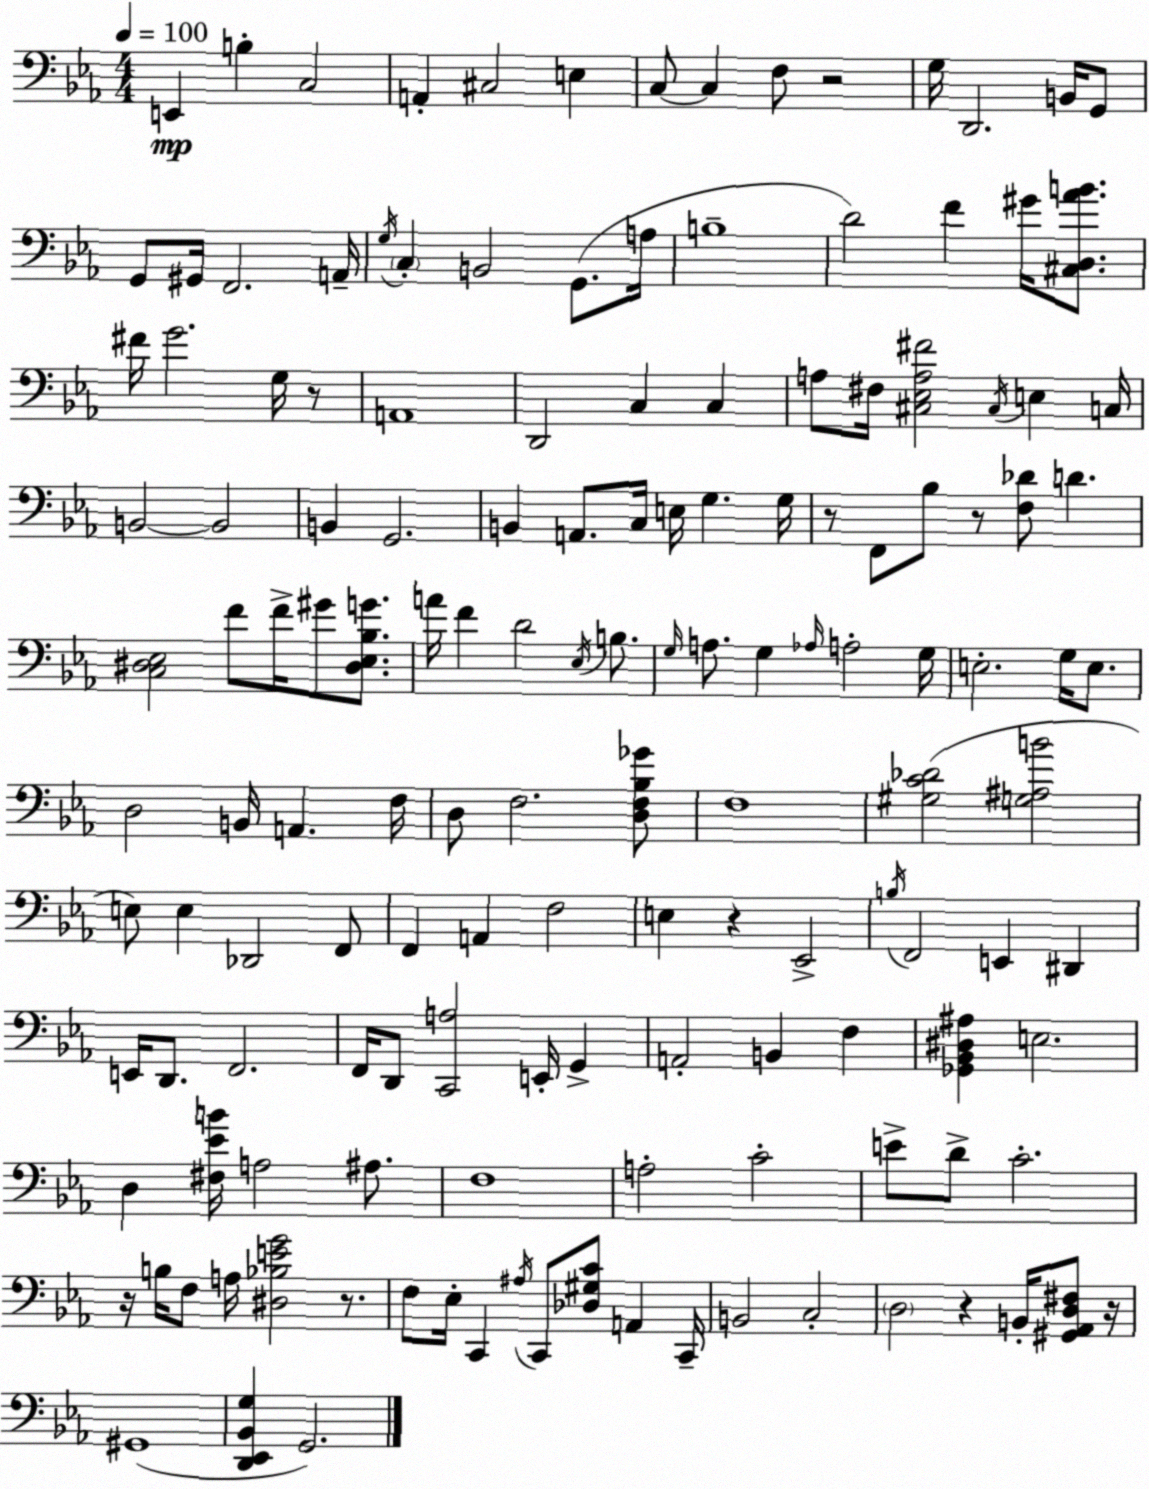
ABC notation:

X:1
T:
M:4/4
L:1/8
Q:1/4=100
K:Cm clef=bass
!mp!=E,,2 .=B,2 C,4 | .=A,,2 ^C,4 =E,2 | C,- C,2 F, z4 | G,/2 D,,6 =B,,/2 G,, |
G,, ^G,,/2 F,,6 !tenuto!=A,,/2 | {/G,/2} .C,2 =B,,4 (G,,3/2 =A,/2 | !tenuto!=B,8 | D4) F2 ^G/2 [^C,D,A=B]3/2 |
^F/2 G6 G,/2 z | =A,,8 | D,,4 C,2 C,2 | =A, ^F,/2 [^C,E,=A,^F]4 {/^C,/2} =E,2 =C,/2 |
=B,,4- =B,,4 | =B,,2 G,,6 | =B,,2 =A,,3/2 C,/2 =E,/2 G,3 G,/2 | z F,, B, z [F,_D] =D3 |
[C,^D,E,]4 F !accent!F/2 ^G [^D,E,B,=G]3/2 | =A/2 F2 D4 {/E,/2} =B,3/2 | {G,/2} =A,3/2 G,2 {_A,/2} .=A,4 G,/2 | .=E,6 G,/2 =E,3/2 |
D,4 =B,,/2 =A,,3 F,/2 | D, F,6 [D,F,B,_G] | F,8 | ([^G,C_D]4 [=G,^A,=B]4 |
=E,) =E,2 _D,,4 F,, | F,,2 =A,,2 F,4 | =E,2 z2 !accent!_E,,4 | {/=B,/2} F,,4 =E,,2 ^D,,2 |
=E,,/2 D,,3/2 F,,6 | F,,/2 D,, [C,,=A,]4 .=E,,/2 !accent!G,,2 | .=A,,4 =B,,2 F,2 | [_G,,B,,^D,^A,]2 =E,6 |
D,2 [^F,E=B]/2 =A,4 ^A,3/2 | F,8 | .=A,4 .C4 | !accent!=E !accent!D .C6 |
z/2 =B,/2 F, =A,/2 [^D,_B,=EG]4 z3/2 | F, .E,/2 C,,2 {/^A,/2} C,, [_D,^G,C] =A,,2 !tenuto!C,,/2 | =B,,4 .C,4 | D,4 z2 .=B,,/2 [^G,,A,,D,^F,] z/2 |
(^G,,8 | [D,,E,,B,,G,]2 G,,6) |]